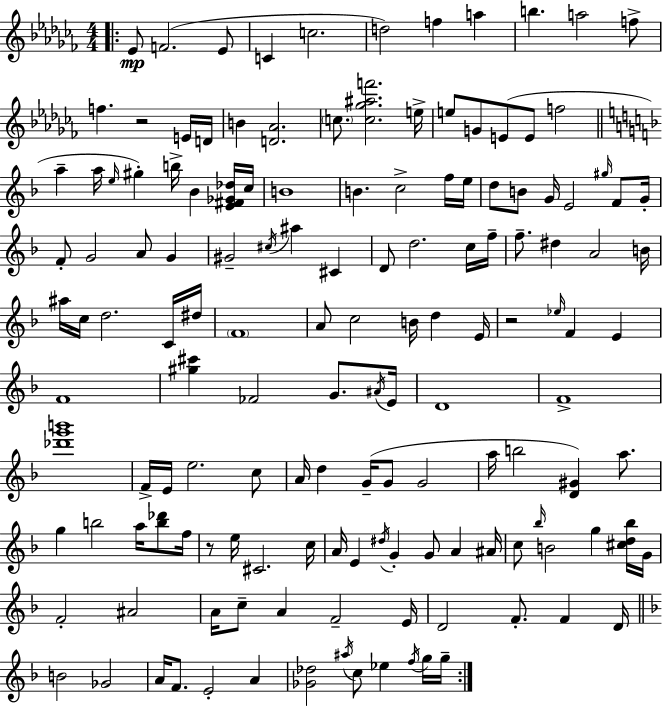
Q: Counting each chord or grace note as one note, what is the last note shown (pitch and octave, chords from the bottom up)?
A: G5